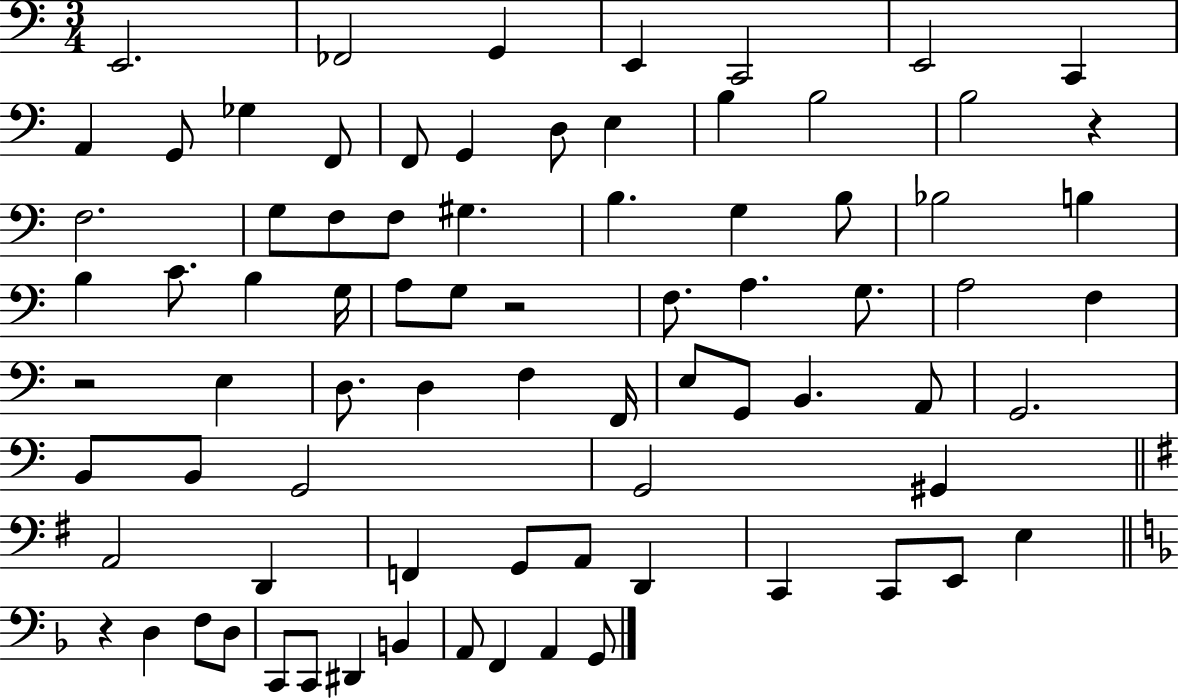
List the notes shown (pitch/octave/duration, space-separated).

E2/h. Fb2/h G2/q E2/q C2/h E2/h C2/q A2/q G2/e Gb3/q F2/e F2/e G2/q D3/e E3/q B3/q B3/h B3/h R/q F3/h. G3/e F3/e F3/e G#3/q. B3/q. G3/q B3/e Bb3/h B3/q B3/q C4/e. B3/q G3/s A3/e G3/e R/h F3/e. A3/q. G3/e. A3/h F3/q R/h E3/q D3/e. D3/q F3/q F2/s E3/e G2/e B2/q. A2/e G2/h. B2/e B2/e G2/h G2/h G#2/q A2/h D2/q F2/q G2/e A2/e D2/q C2/q C2/e E2/e E3/q R/q D3/q F3/e D3/e C2/e C2/e D#2/q B2/q A2/e F2/q A2/q G2/e